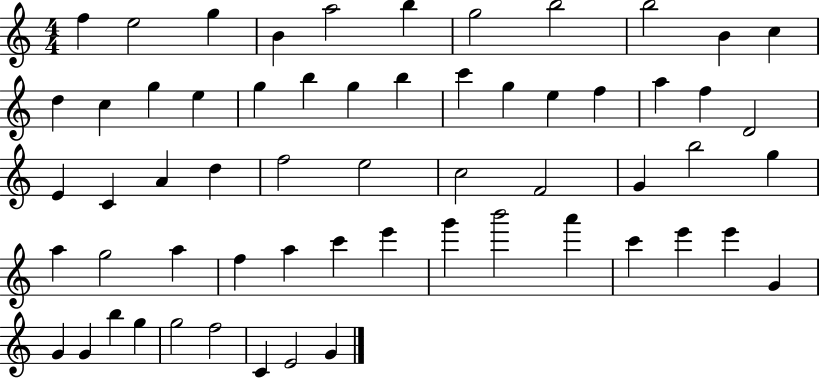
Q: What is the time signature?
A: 4/4